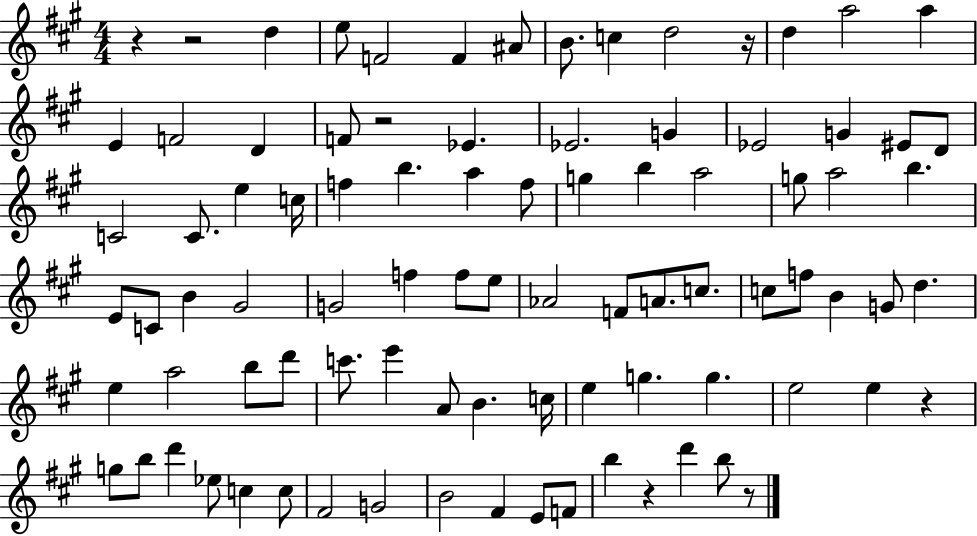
R/q R/h D5/q E5/e F4/h F4/q A#4/e B4/e. C5/q D5/h R/s D5/q A5/h A5/q E4/q F4/h D4/q F4/e R/h Eb4/q. Eb4/h. G4/q Eb4/h G4/q E#4/e D4/e C4/h C4/e. E5/q C5/s F5/q B5/q. A5/q F5/e G5/q B5/q A5/h G5/e A5/h B5/q. E4/e C4/e B4/q G#4/h G4/h F5/q F5/e E5/e Ab4/h F4/e A4/e. C5/e. C5/e F5/e B4/q G4/e D5/q. E5/q A5/h B5/e D6/e C6/e. E6/q A4/e B4/q. C5/s E5/q G5/q. G5/q. E5/h E5/q R/q G5/e B5/e D6/q Eb5/e C5/q C5/e F#4/h G4/h B4/h F#4/q E4/e F4/e B5/q R/q D6/q B5/e R/e